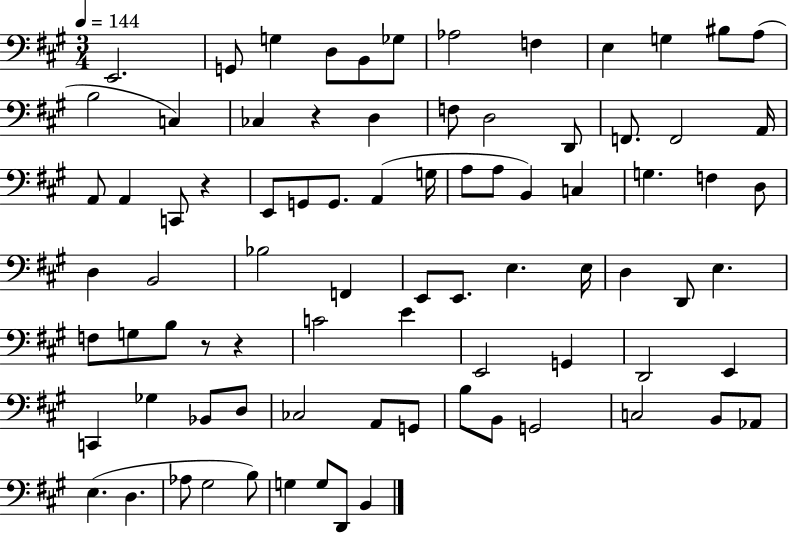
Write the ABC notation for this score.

X:1
T:
M:3/4
L:1/8
Q:1/4=144
K:A clef=bass
E,,6 | =G,, =G,2 D, B,, _G, | _A,4 =F,2 | E,2 =G,2 ^B, (A, |
B,4 =C,2) | _C,2 z2 D,2 | =F, D,4 D,, | =F,,3/2 =F,,4 A,,/2 |
A,, A,,2 =C,, z2 | E,, =G,, =G,,3/2 (A,,2 =G,/2 | A, A, B,,2) =C,2 | =G,3 =F,2 D, |
D,2 B,,4 | _B,4 =F,,2 | E,, E,,3/2 E,3 E,/2 | D,2 D,, E,3 |
=F, =G, B, z z2 | =C4 E2 | E,,4 =G,,2 | D,,4 E,,2 |
=C,,2 _G,2 _B,, D, | _C,4 A,, =G,, | B, B,, =G,,4 | =C,4 B,, _A,, |
(E,3 D,3 | _A, G,4 B,) | =G,2 =G, D,, B,,2 |]